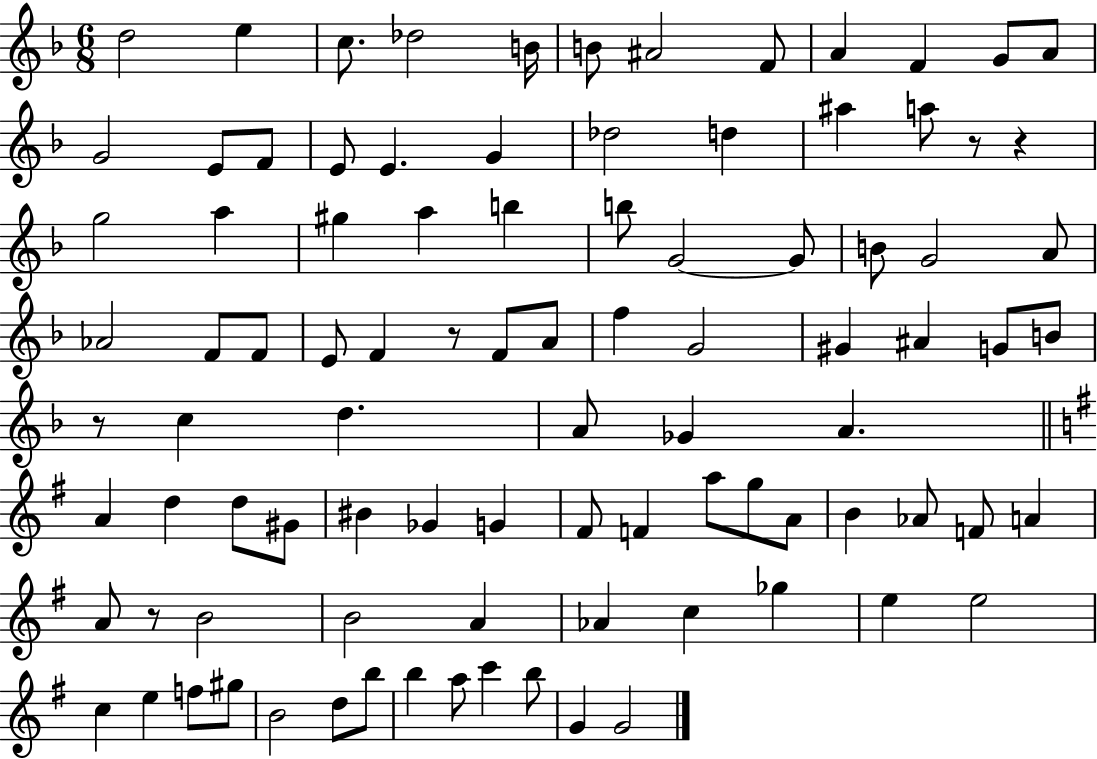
X:1
T:
M:6/8
L:1/8
K:F
d4 e2 | c3/2 _d4 =B/2 | =B ^A4 F | A2 F2 G A |
G4 E F | E E3 G2 | _d4 =d2 | ^a2 =a z z2 |
g4 a2 | ^g2 a2 =b2 | =b G4- G | =B G4 A |
_A4 F F | E F2 z F A | f2 G4 | ^G2 ^A2 =G =B |
z c2 d3 | A _G2 A3 ||
K:G
A2 d2 d ^G | ^B2 _G2 =G2 | F =F2 a g A | B2 _A =F =A2 |
A z B4 | B4 A2 | _A2 c2 _g2 | e2 e4 |
c2 e2 =f ^g | B4 d b | b2 a c'2 b | G2 G4 |]